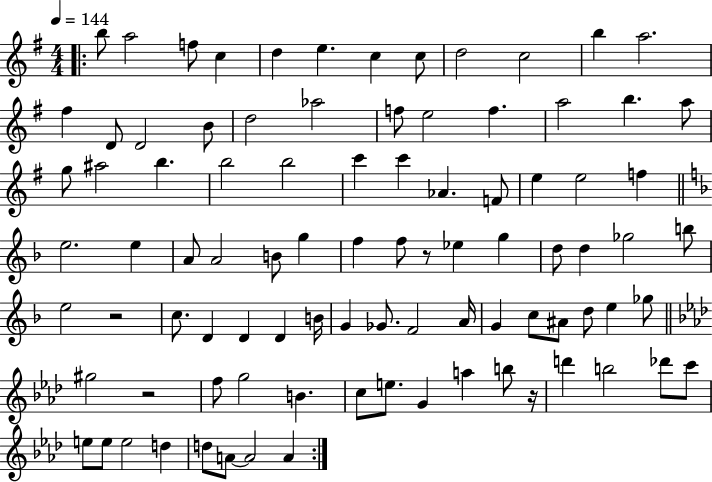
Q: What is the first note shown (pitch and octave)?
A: B5